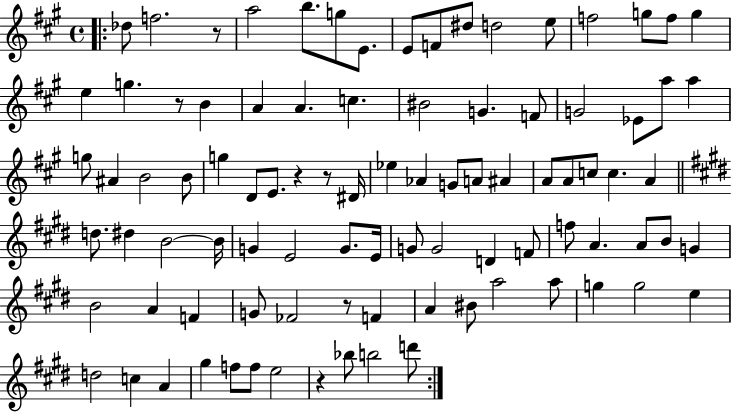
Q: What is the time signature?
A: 4/4